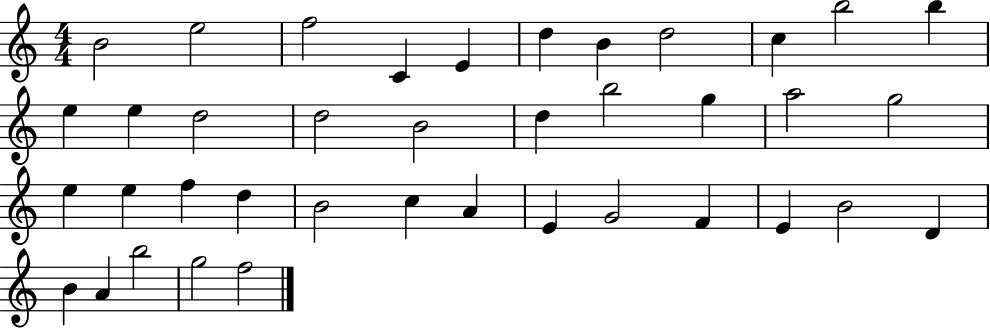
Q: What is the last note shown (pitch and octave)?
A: F5